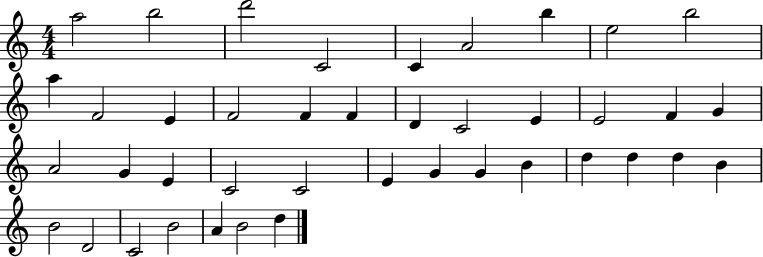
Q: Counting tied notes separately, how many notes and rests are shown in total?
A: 41